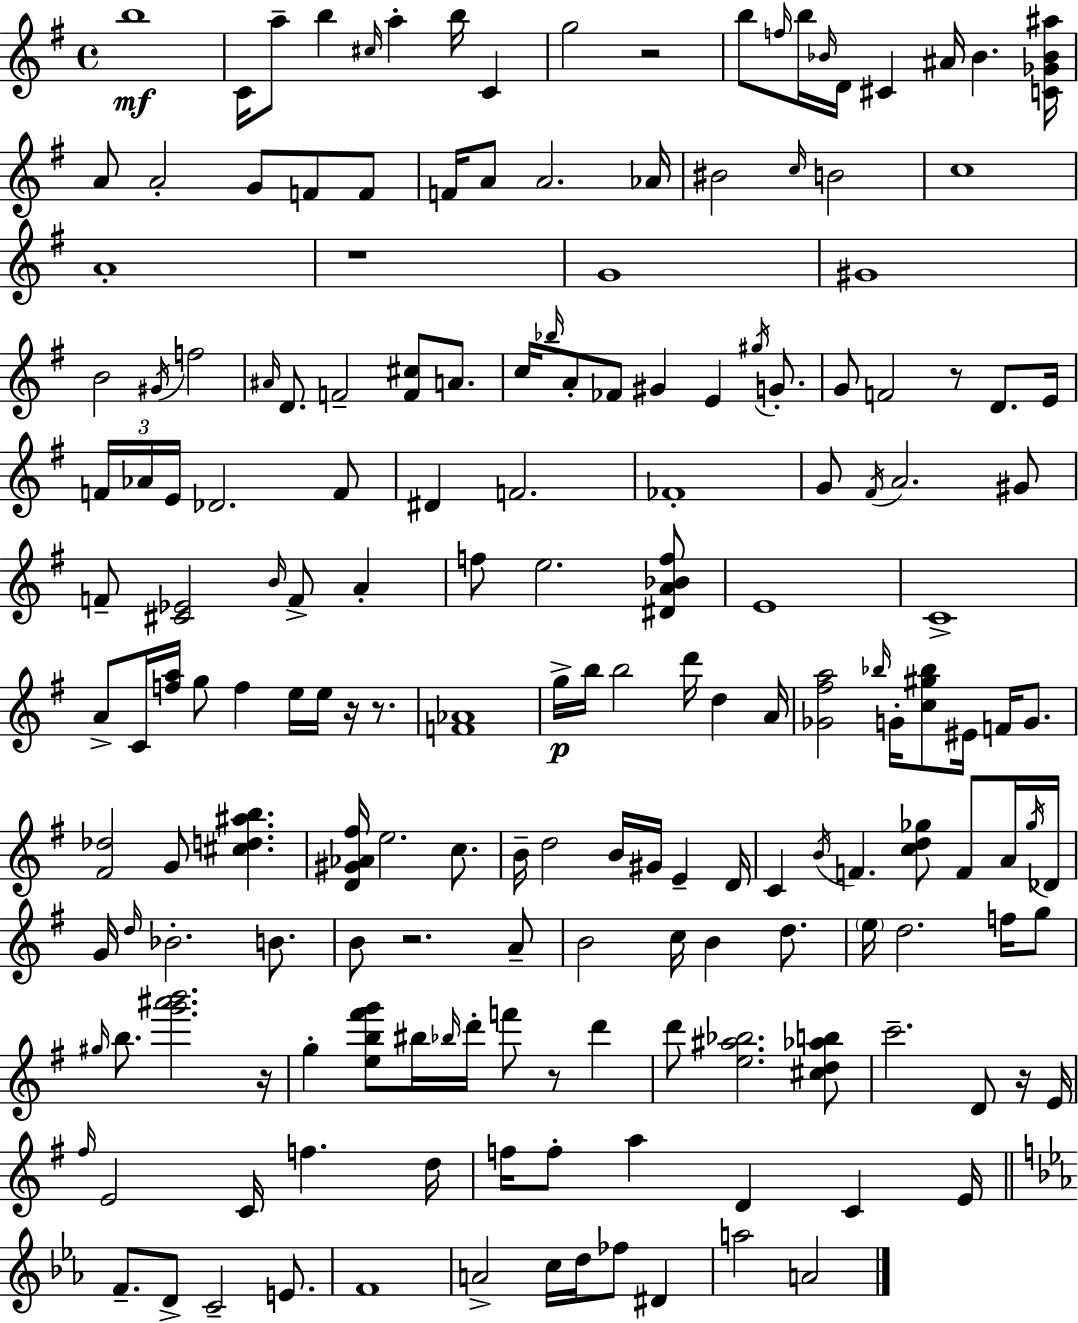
B5/w C4/s A5/e B5/q {C#5/s} A5/q B5/s C4/q G5/h R/h B5/e {F5/s} B5/s {Bb4/s} D4/s C#4/q A#4/s Bb4/q. [C4,Gb4,Bb4,A#5]/s A4/e A4/h G4/e F4/e F4/e F4/s A4/e A4/h. Ab4/s B#4/h {C5/s} B4/h C5/w A4/w R/w G4/w G#4/w B4/h {G#4/s} F5/h {A#4/s} D4/e. F4/h [F4,C#5]/e A4/e. C5/s {Bb5/s} A4/e Fb4/e G#4/q E4/q {G#5/s} G4/e. G4/e F4/h R/e D4/e. E4/s 3(F4/s Ab4/s E4/s) Db4/h. F4/e D#4/q F4/h. Fb4/w G4/e {F#4/s} A4/h. G#4/e F4/e [C#4,Eb4]/h {B4/s} F4/e A4/q F5/e E5/h. [D#4,A4,Bb4,F5]/e E4/w C4/w A4/e C4/s [F5,A5]/s G5/e F5/q E5/s E5/s R/s R/e. [F4,Ab4]/w G5/s B5/s B5/h D6/s D5/q A4/s [Gb4,F#5,A5]/h {Bb5/s} G4/s [C5,G#5,Bb5]/e E#4/s F4/s G4/e. [F#4,Db5]/h G4/e [C#5,D5,A#5,B5]/q. [D4,G#4,Ab4,F#5]/s E5/h. C5/e. B4/s D5/h B4/s G#4/s E4/q D4/s C4/q {B4/s} F4/q. [C5,D5,Gb5]/e F4/e A4/s {Gb5/s} Db4/s G4/s {D5/s} Bb4/h. B4/e. B4/e R/h. A4/e B4/h C5/s B4/q D5/e. E5/s D5/h. F5/s G5/e {G#5/s} B5/e. [G6,A#6,B6]/h. R/s G5/q [E5,B5,F#6,G6]/e B#5/s {Bb5/s} D6/s F6/e R/e D6/q D6/e [E5,A#5,Bb5]/h. [C#5,D5,Ab5,B5]/e C6/h. D4/e R/s E4/s {F#5/s} E4/h C4/s F5/q. D5/s F5/s F5/e A5/q D4/q C4/q E4/s F4/e. D4/e C4/h E4/e. F4/w A4/h C5/s D5/s Fb5/e D#4/q A5/h A4/h